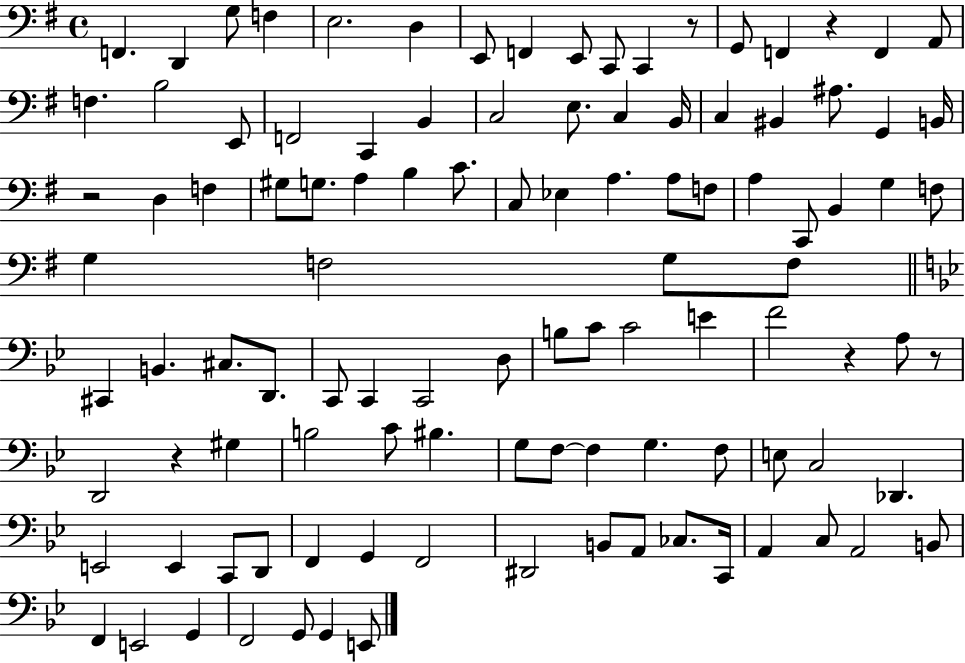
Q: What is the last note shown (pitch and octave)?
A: E2